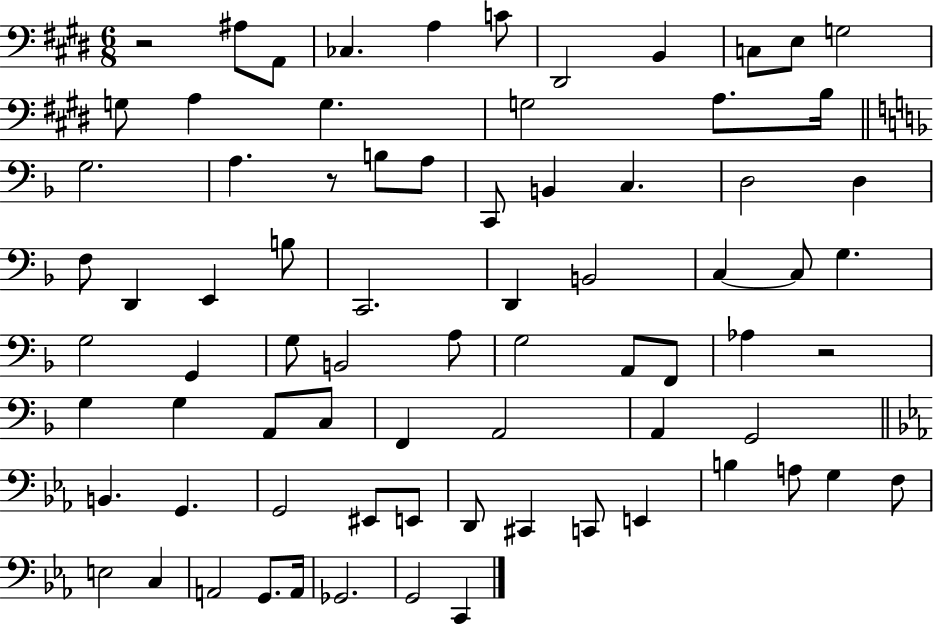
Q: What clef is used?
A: bass